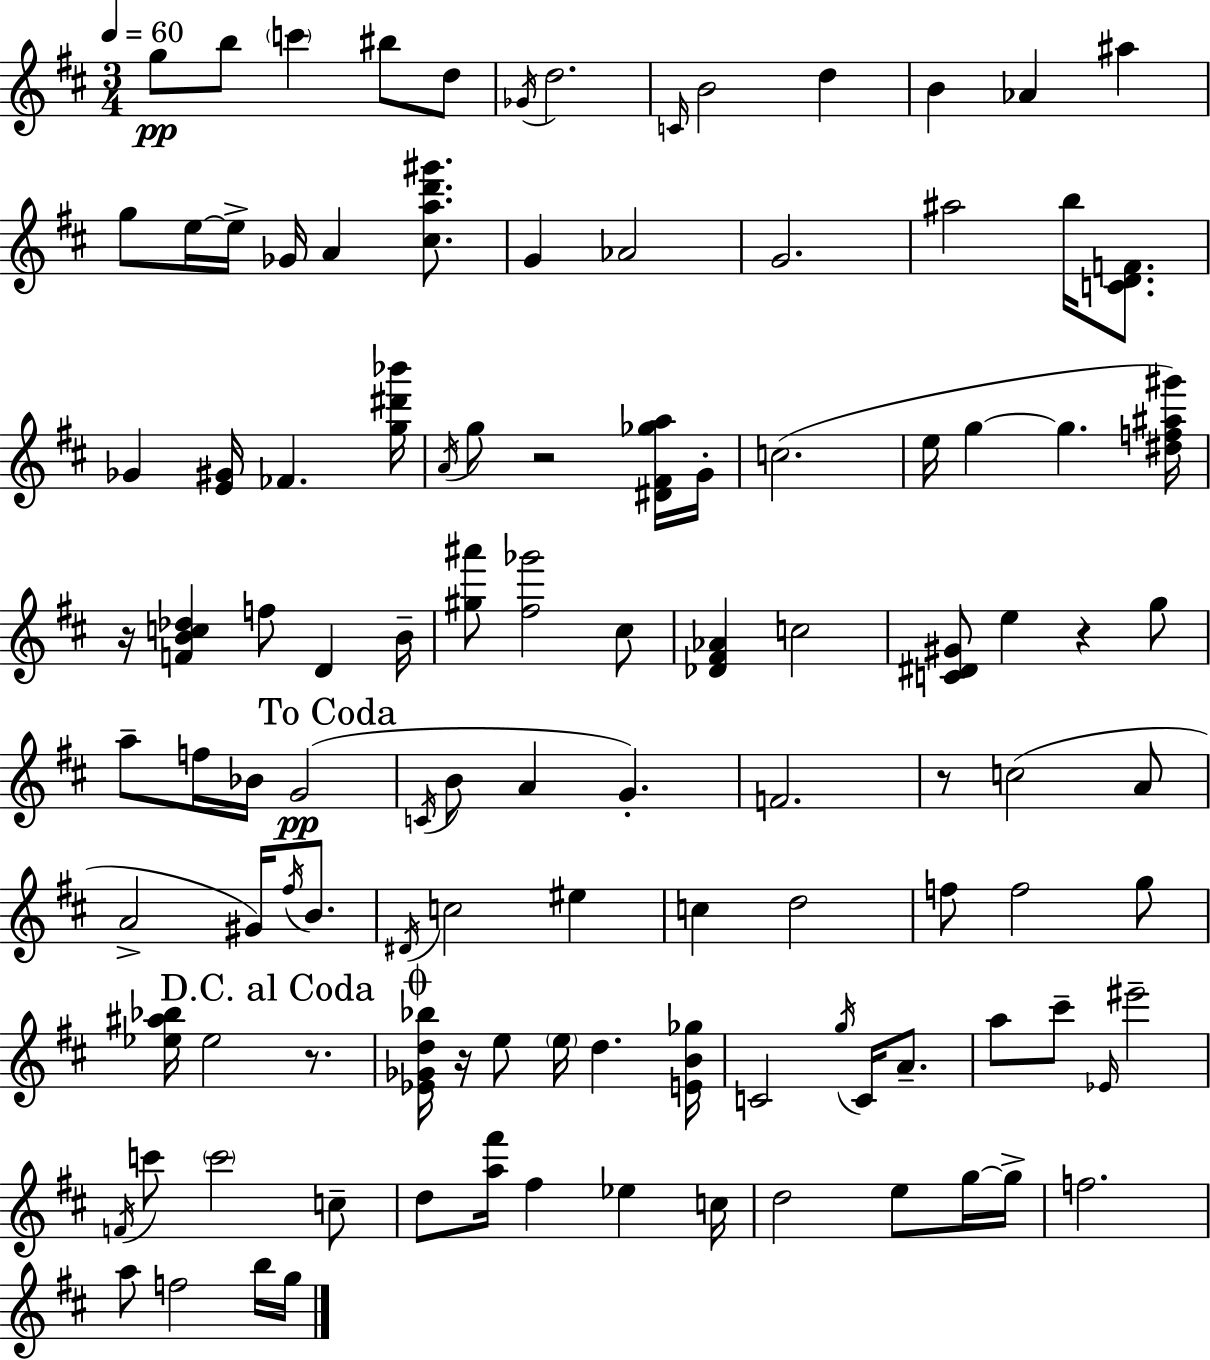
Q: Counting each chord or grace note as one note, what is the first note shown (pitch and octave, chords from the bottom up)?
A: G5